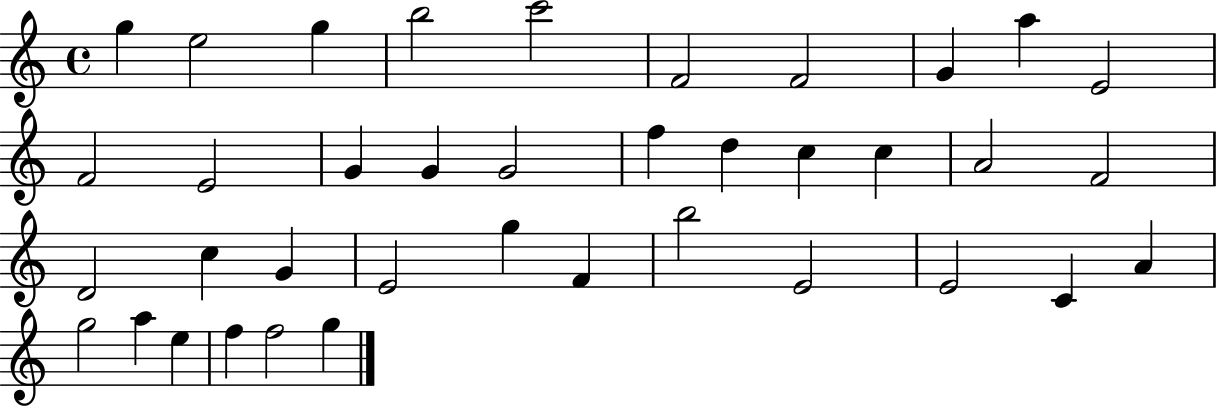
{
  \clef treble
  \time 4/4
  \defaultTimeSignature
  \key c \major
  g''4 e''2 g''4 | b''2 c'''2 | f'2 f'2 | g'4 a''4 e'2 | \break f'2 e'2 | g'4 g'4 g'2 | f''4 d''4 c''4 c''4 | a'2 f'2 | \break d'2 c''4 g'4 | e'2 g''4 f'4 | b''2 e'2 | e'2 c'4 a'4 | \break g''2 a''4 e''4 | f''4 f''2 g''4 | \bar "|."
}